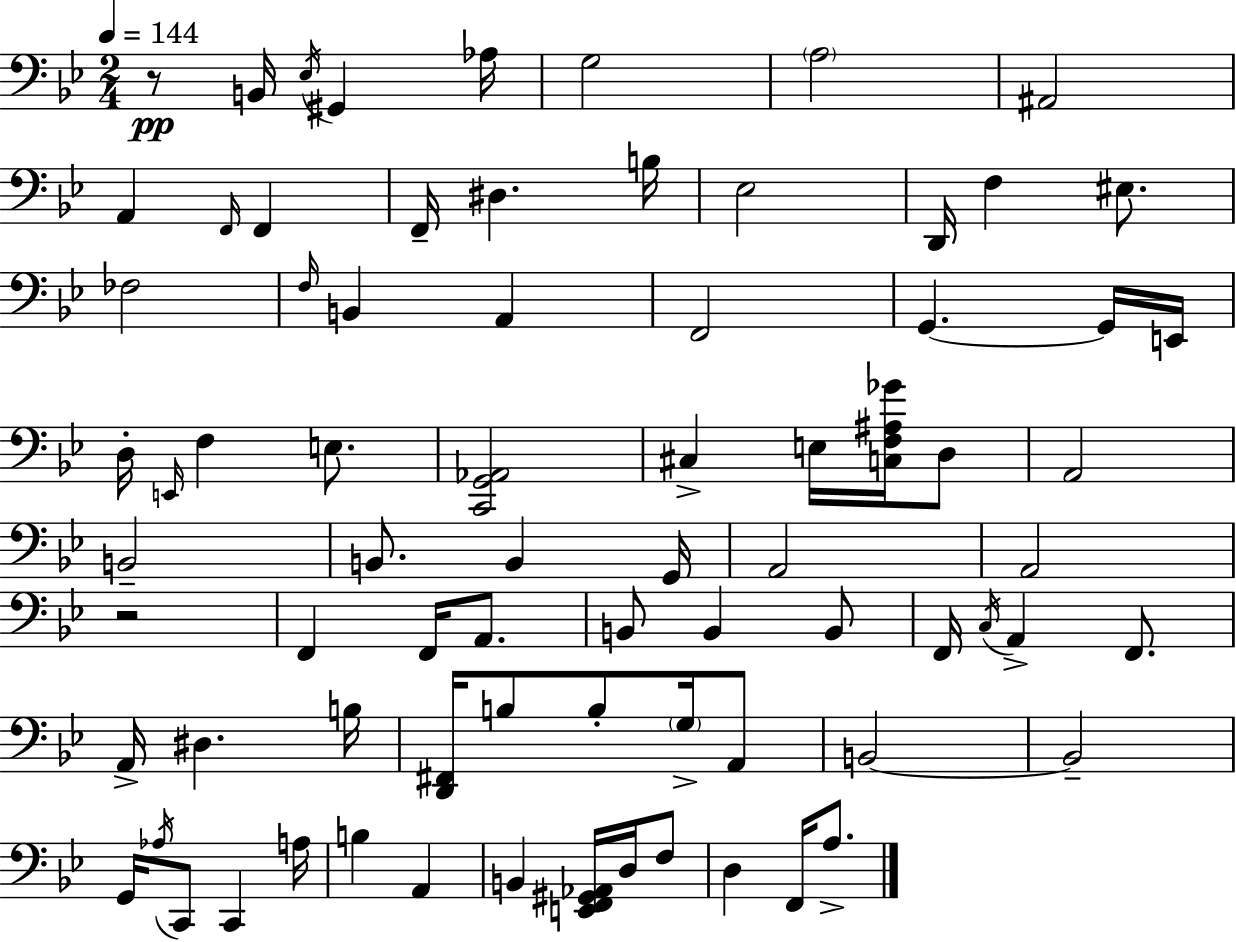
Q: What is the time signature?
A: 2/4